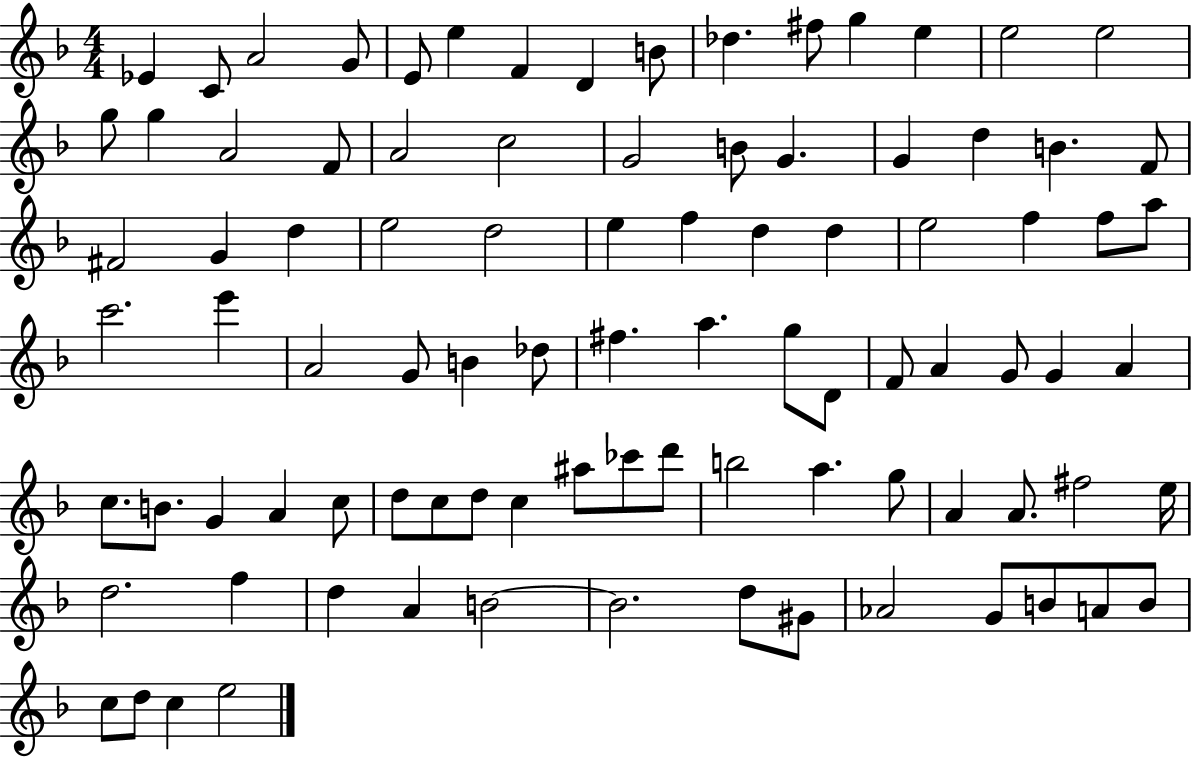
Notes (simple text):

Eb4/q C4/e A4/h G4/e E4/e E5/q F4/q D4/q B4/e Db5/q. F#5/e G5/q E5/q E5/h E5/h G5/e G5/q A4/h F4/e A4/h C5/h G4/h B4/e G4/q. G4/q D5/q B4/q. F4/e F#4/h G4/q D5/q E5/h D5/h E5/q F5/q D5/q D5/q E5/h F5/q F5/e A5/e C6/h. E6/q A4/h G4/e B4/q Db5/e F#5/q. A5/q. G5/e D4/e F4/e A4/q G4/e G4/q A4/q C5/e. B4/e. G4/q A4/q C5/e D5/e C5/e D5/e C5/q A#5/e Cb6/e D6/e B5/h A5/q. G5/e A4/q A4/e. F#5/h E5/s D5/h. F5/q D5/q A4/q B4/h B4/h. D5/e G#4/e Ab4/h G4/e B4/e A4/e B4/e C5/e D5/e C5/q E5/h